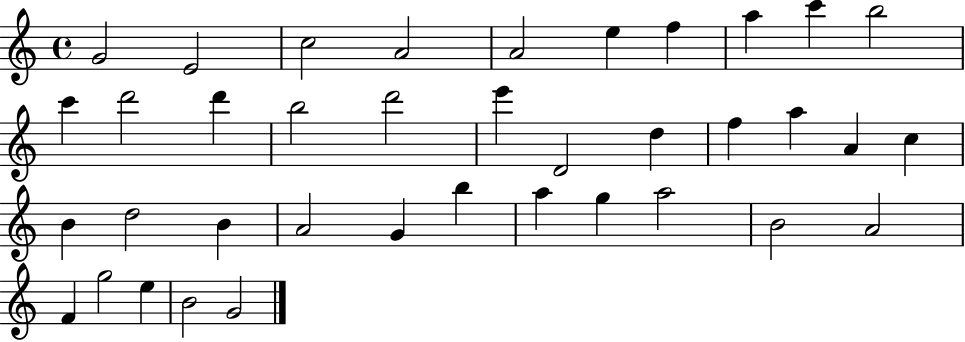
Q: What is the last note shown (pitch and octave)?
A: G4